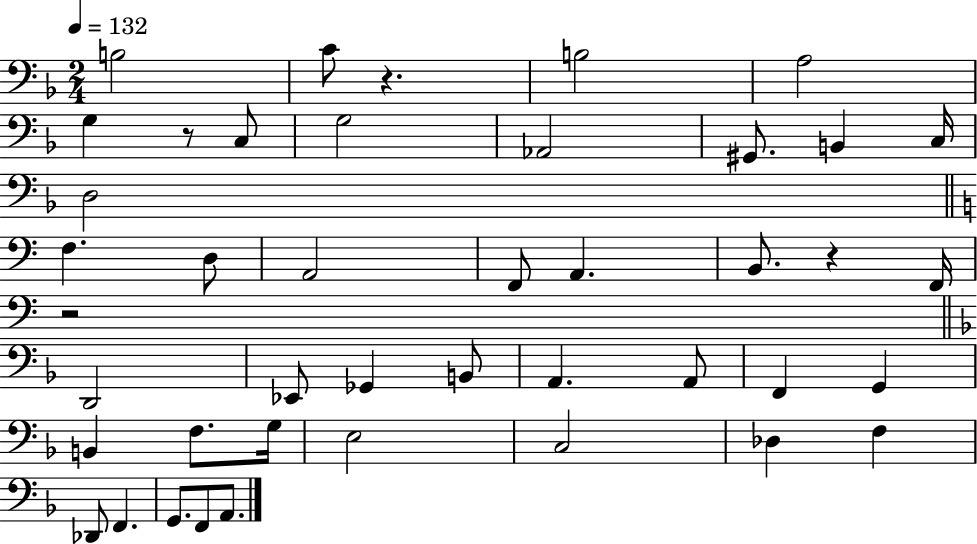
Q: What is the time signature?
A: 2/4